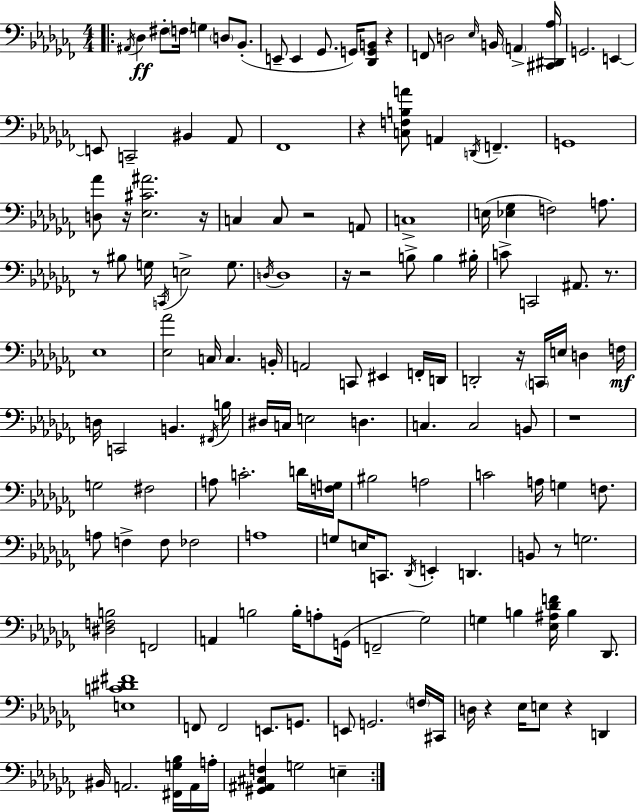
X:1
T:
M:4/4
L:1/8
K:Abm clef=bass
|: {/^A,,/2} !ff!D,2 .^F, =F,/2 =G,2 =D, (.B,,3/2 | !tenuto!=E,, =E,,2 G,,3/2 =G,,/2) [D,,=G,,=B,,] z2 | =F,, =D,4 {E,/2} =B,,/2 !accent!=A,,2 [^C,,^D,,_A,]/2 | =G,,6 =E,,2- |
=E,, !tenuto!=C,,4 ^B,,2 A,, | F,,8 | z2 [=C,=F,=B,=A] =A,,2 {/=D,,/2} !tenuto!=F,,3 | =G,,8 |
[=D,A] z/2 [E,^C^A]6 z/2 | =C,2 =C, z4 =A,, | !accent!=C,8 | (=E,/2 [_E,G,]2 =F,4) =A,3/2 |
z ^B, =G,/2 {/=C,,/2} !accent!=E,4 =G,3/2 | {/=D,/2} =D,8 | z/2 z4 !accent!=B, =B,2 .^B,/2 | !accent!=C =C,,4 ^A,,3/2 z3/2 |
E,8 | [E,A]4 =C,/2 =C,3 .=B,,/2 | =A,,4 =C,, ^E,,2 .=F,,/2 =D,,/2 | .=D,,4 z/2 =C,,/2 =E,/2 =D,2 !mf!=F,/2 |
=D,/2 =C,,4 =B,,3 {/^F,,/2} =B,/2 | ^D,/2 =C,/2 =E,4 =D,3 | =C,3 =C,4 =B,, | z8 |
=G,4 ^F,4 | =A, .=C6 =D/2 [=F,=G,]/2 | ^B,4 =A,4 | =C4 =A,/2 =G,2 =F,3/2 |
=A, !accent!=F,2 =F, _F,4 | =A,8 | =G, =E,/2 =C,,3/2 {/D,,/2} .=E,,2 =D,,3 | =B,, z =G,6 |
[^D,=F,=B,]4 =F,,4 | =A,,2 =B,4 .=B,/2 .=A, (=G,,/2 | !tenuto!=F,,4 G,4) | =G,2 =B,2 [E,^A,D=F]/2 =B,2 D,,3/2 |
[=E,=C^D^F]8 | =F,, =F,,4 =E,,3/2 =G,,3/2 | =E,, =G,,6 =F,/2 ^C,,/2 | =D,/2 z2 E,/2 =E, z2 =D,,2 |
^B,,/2 =A,,6 [^F,,=G,_B,]/2 =A,,/2 .=A,/2 | [^G,,^A,,^C,=F,]2 =G,4 !tenuto!=E,2 :|